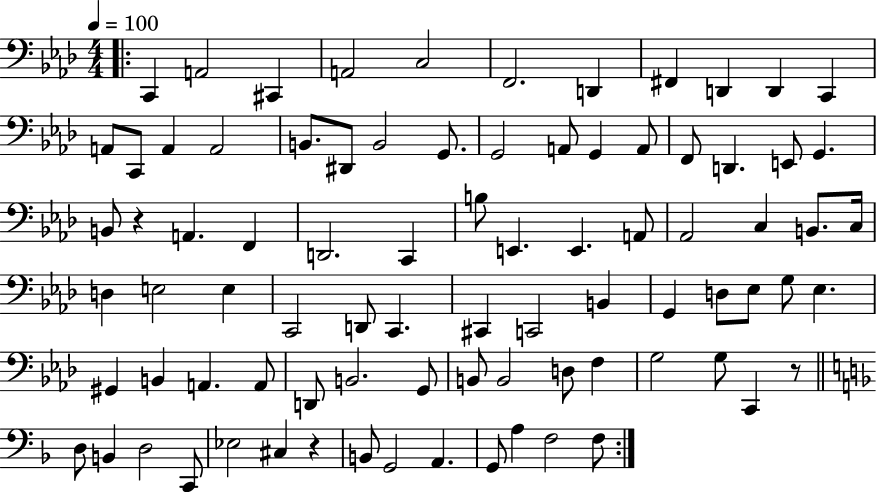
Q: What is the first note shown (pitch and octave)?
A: C2